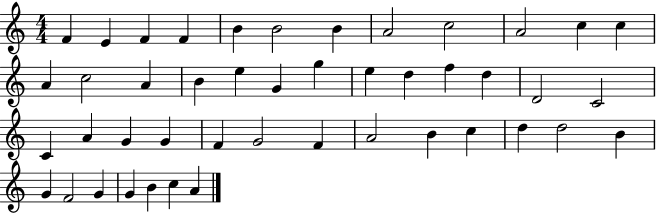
X:1
T:
M:4/4
L:1/8
K:C
F2 E2 F2 F2 | B2 B4 B2 | A4 c4 | A4 c2 c2 |
A2 c4 A2 | B2 e2 G2 g2 | e2 d2 f2 d2 | D4 C4 |
C2 A2 G2 G2 | F2 G4 F2 | A4 B2 c2 | d2 d4 B2 |
G2 F4 G2 | G2 B2 c2 A2 |]